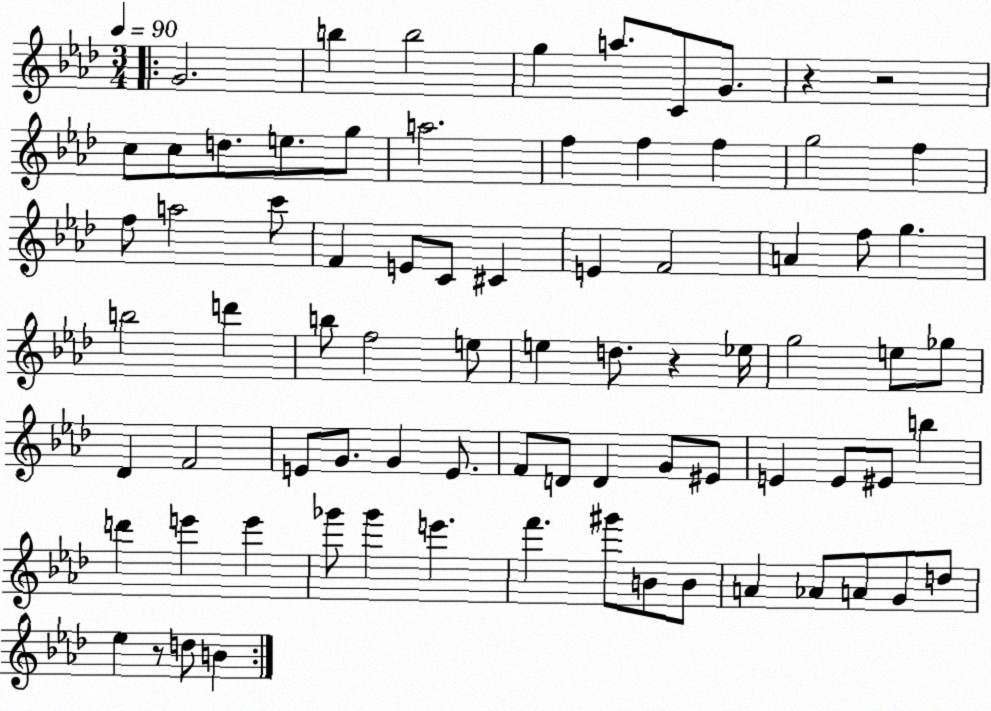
X:1
T:
M:3/4
L:1/8
Q:1/4=90
K:Ab
|: G6 | =b2 =b4 | g2 =a3/2 C G3/2 | z2 z4 |
c c =d3/2 =e3/2 g | =a6 | f2 f2 f2 | g4 f2 |
f =a4 c' | F2 =E C ^C2 | =E2 F4 | =A2 f g3 |
=b4 =d'2 | =b f4 =e | =e2 =d3/2 z2 _e/2 | g4 =e _g |
D2 F4 | =E G3/2 G2 =E3/2 | F =D =D2 G ^E | =E2 =E ^E =b2 |
=d'2 =e'2 =e'2 | _g' _g'2 =e'3 | f'3 ^g' =B =B | =A2 _A =A G =d |
e2 z =d =B2 :|